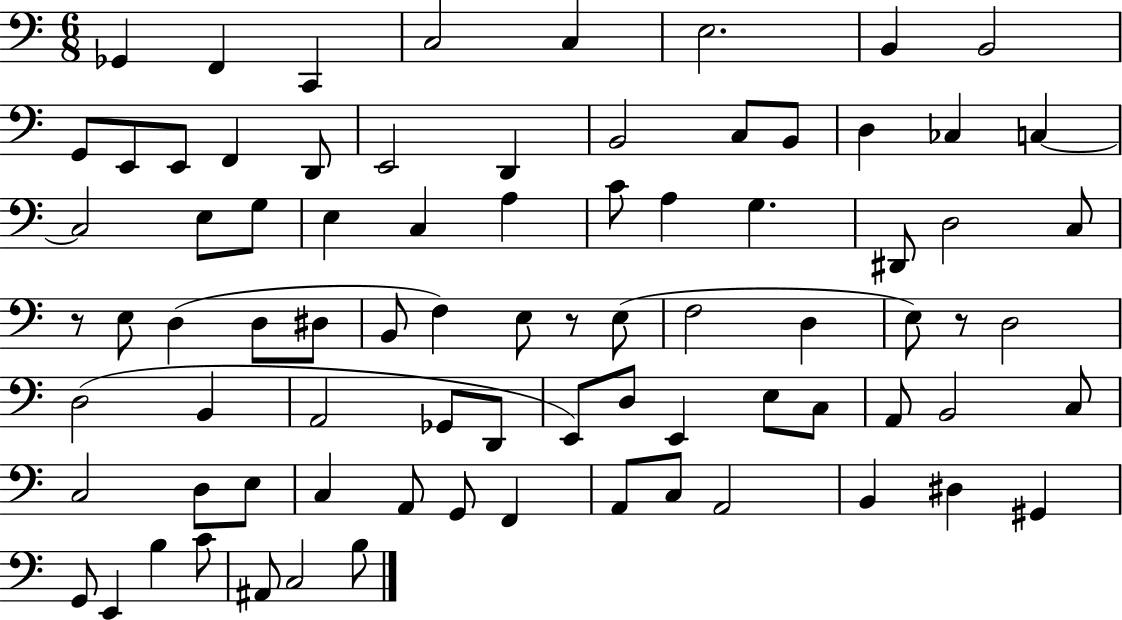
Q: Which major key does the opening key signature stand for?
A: C major